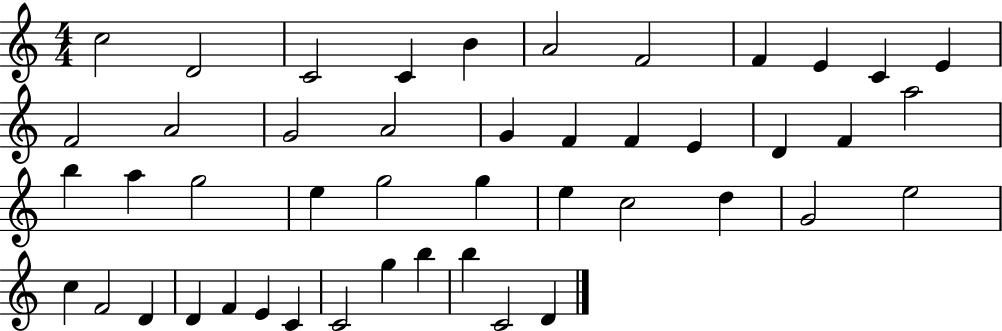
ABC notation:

X:1
T:
M:4/4
L:1/8
K:C
c4 D4 | C4 C2 B2 | A4 F4 | F2 E2 C2 E2 |
F4 A4 | G4 A4 | G2 F2 F2 E2 | D2 F2 a4 |
b2 a2 g4 | e2 g4 g2 | e2 c4 d2 | G4 e4 |
c2 F4 D2 | D2 F2 E2 C2 | C4 g2 b2 | b2 C4 D2 |]